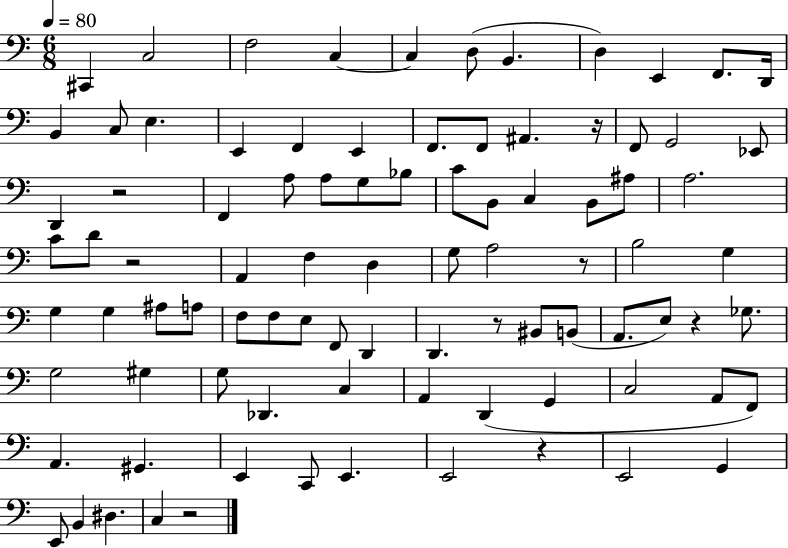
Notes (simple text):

C#2/q C3/h F3/h C3/q C3/q D3/e B2/q. D3/q E2/q F2/e. D2/s B2/q C3/e E3/q. E2/q F2/q E2/q F2/e. F2/e A#2/q. R/s F2/e G2/h Eb2/e D2/q R/h F2/q A3/e A3/e G3/e Bb3/e C4/e B2/e C3/q B2/e A#3/e A3/h. C4/e D4/e R/h A2/q F3/q D3/q G3/e A3/h R/e B3/h G3/q G3/q G3/q A#3/e A3/e F3/e F3/e E3/e F2/e D2/q D2/q. R/e B#2/e B2/e A2/e. E3/e R/q Gb3/e. G3/h G#3/q G3/e Db2/q. C3/q A2/q D2/q G2/q C3/h A2/e F2/e A2/q. G#2/q. E2/q C2/e E2/q. E2/h R/q E2/h G2/q E2/e B2/q D#3/q. C3/q R/h